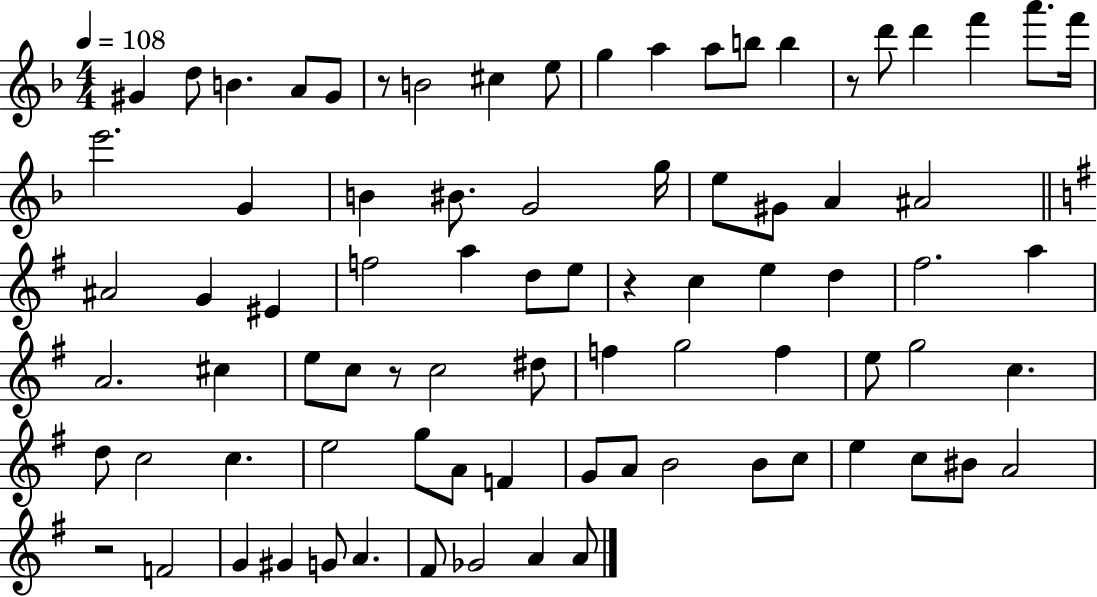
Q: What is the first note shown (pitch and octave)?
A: G#4